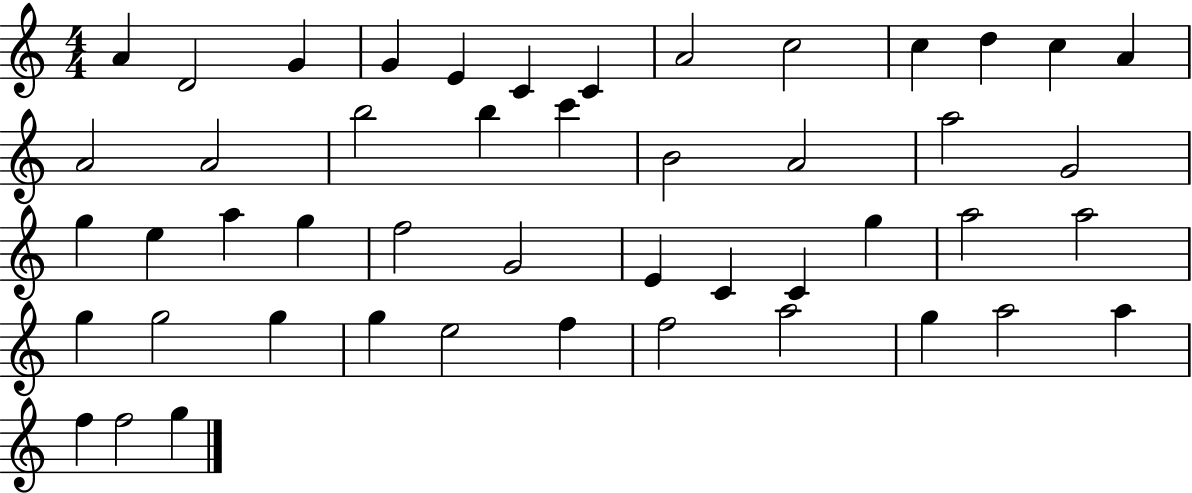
{
  \clef treble
  \numericTimeSignature
  \time 4/4
  \key c \major
  a'4 d'2 g'4 | g'4 e'4 c'4 c'4 | a'2 c''2 | c''4 d''4 c''4 a'4 | \break a'2 a'2 | b''2 b''4 c'''4 | b'2 a'2 | a''2 g'2 | \break g''4 e''4 a''4 g''4 | f''2 g'2 | e'4 c'4 c'4 g''4 | a''2 a''2 | \break g''4 g''2 g''4 | g''4 e''2 f''4 | f''2 a''2 | g''4 a''2 a''4 | \break f''4 f''2 g''4 | \bar "|."
}